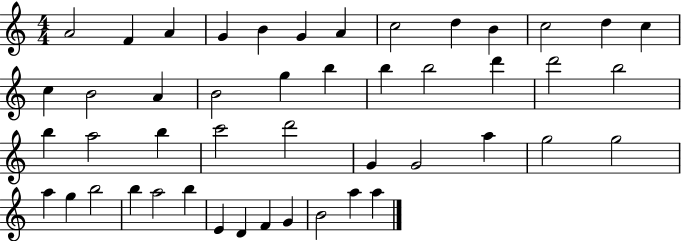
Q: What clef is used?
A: treble